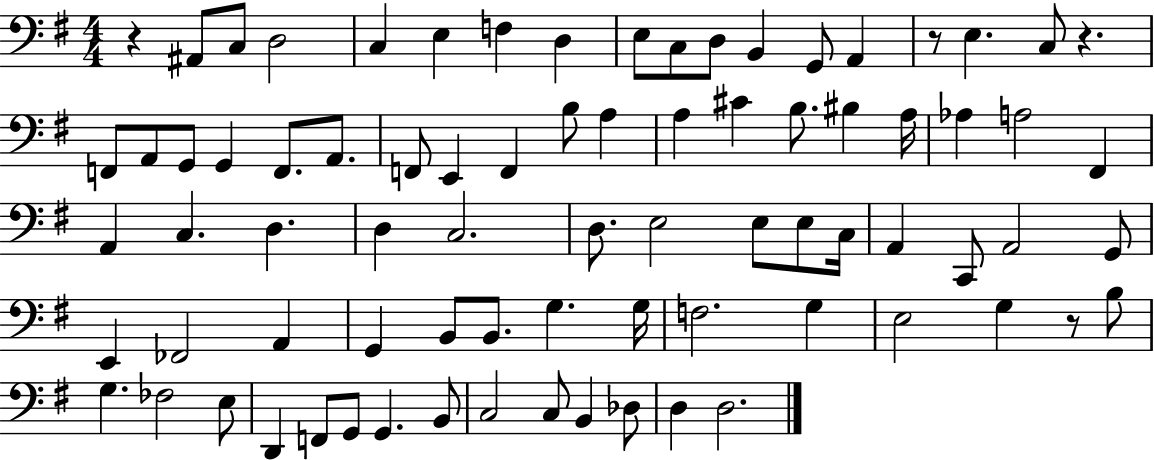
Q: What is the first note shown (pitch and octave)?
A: A#2